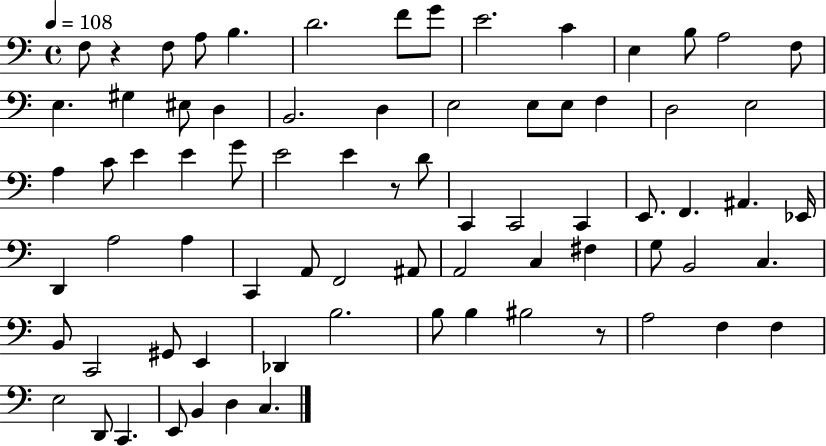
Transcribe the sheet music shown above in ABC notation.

X:1
T:
M:C
L:1/8
Q:1/4=108
K:C clef=bass
F, z2 F, A, B,3 | D6 F G | E6 C2 | E,2 B, A,4 F, |
E,3 ^G,2 ^E, D,2 | B,,6 D,2 | E,4 E, E, F,2 | D,4 E,4 |
A,2 C E2 E2 G | E4 E2 z D | C,,2 C,,4 C,,2 | E,,3/2 F,,3 ^A,,3 _E,,/2 |
D,,2 A,4 A,2 | C,,2 A,, F,,4 ^A,, | A,,4 C,2 ^F,2 | G, B,,4 C,3 |
B,, C,,4 ^G,, E,,2 | _D,,2 B,6 | B, B,2 ^B,4 z | A,4 F,2 F,2 |
E,4 D,, C,,3 | E,, B,,2 D,2 C,3 |]